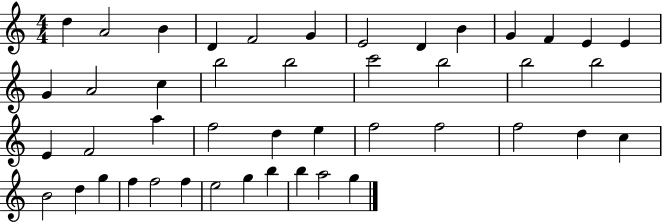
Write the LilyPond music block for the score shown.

{
  \clef treble
  \numericTimeSignature
  \time 4/4
  \key c \major
  d''4 a'2 b'4 | d'4 f'2 g'4 | e'2 d'4 b'4 | g'4 f'4 e'4 e'4 | \break g'4 a'2 c''4 | b''2 b''2 | c'''2 b''2 | b''2 b''2 | \break e'4 f'2 a''4 | f''2 d''4 e''4 | f''2 f''2 | f''2 d''4 c''4 | \break b'2 d''4 g''4 | f''4 f''2 f''4 | e''2 g''4 b''4 | b''4 a''2 g''4 | \break \bar "|."
}